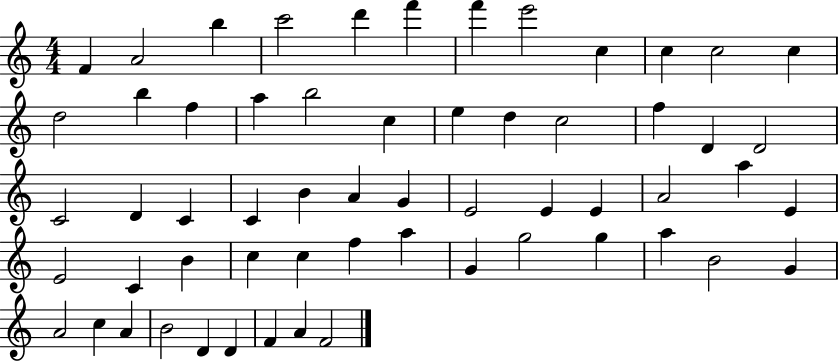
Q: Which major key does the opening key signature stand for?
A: C major